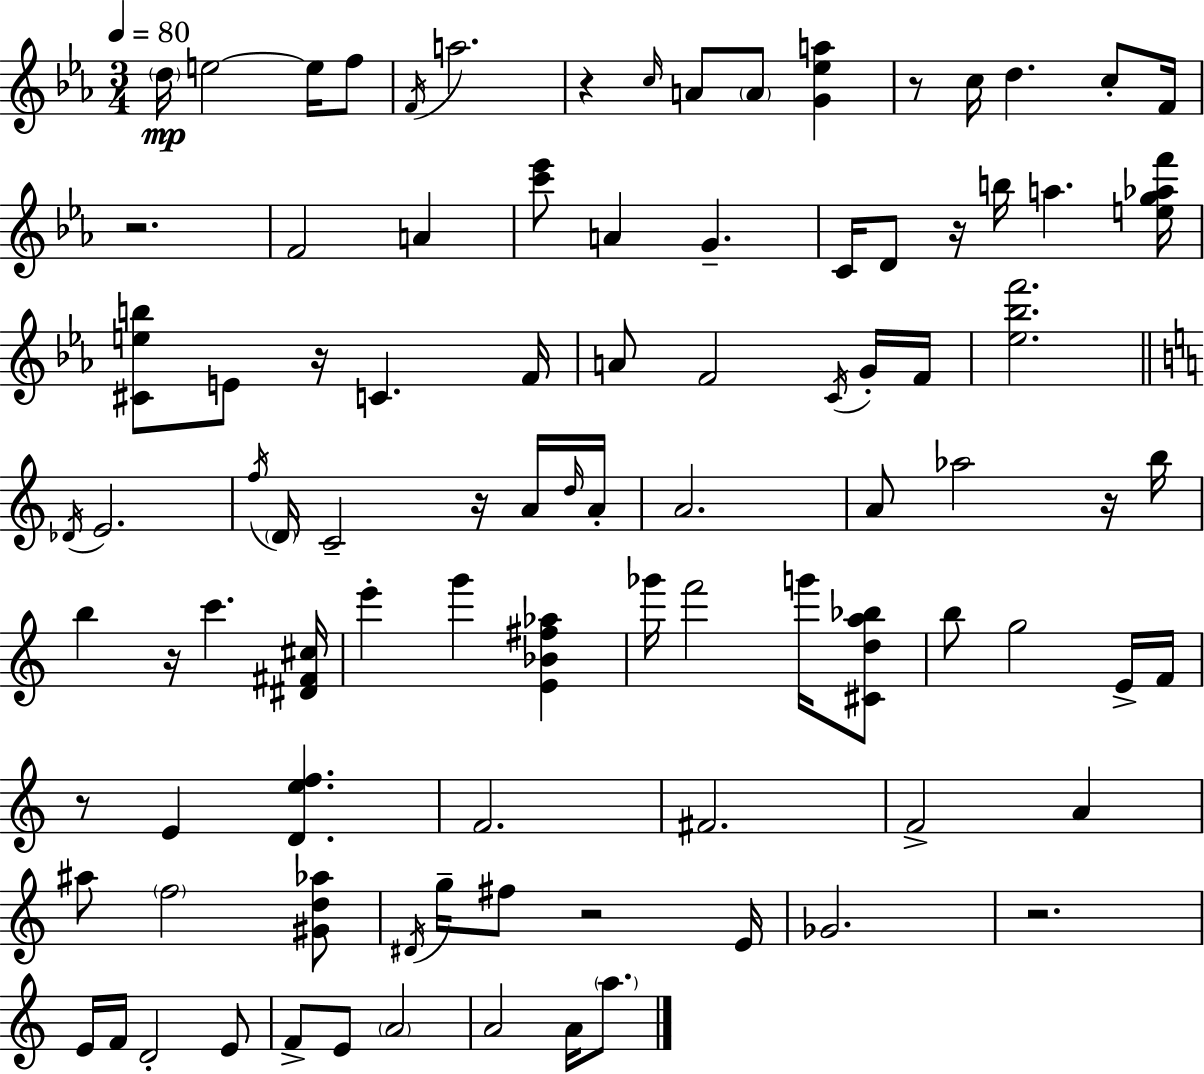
{
  \clef treble
  \numericTimeSignature
  \time 3/4
  \key ees \major
  \tempo 4 = 80
  \parenthesize d''16\mp e''2~ e''16 f''8 | \acciaccatura { f'16 } a''2. | r4 \grace { c''16 } a'8 \parenthesize a'8 <g' ees'' a''>4 | r8 c''16 d''4. c''8-. f'16 | \break r2. | f'2 a'4 | <c''' ees'''>8 a'4 g'4.-- | c'16 d'8 r16 b''16 a''4. <e'' g'' aes'' f'''>16 | \break <cis' e'' b''>8 e'8 r16 c'4. f'16 | a'8 f'2 \acciaccatura { c'16 } g'16-. f'16 | <ees'' bes'' f'''>2. | \bar "||" \break \key c \major \acciaccatura { des'16 } e'2. | \acciaccatura { f''16 } \parenthesize d'16 c'2-- r16 a'16 \grace { d''16 } a'16-. | a'2. | a'8 aes''2 r16 b''16 | \break b''4 r16 c'''4. <dis' fis' cis''>16 | e'''4-. g'''4 <e' bes' fis'' aes''>4 | ges'''16 f'''2 g'''16 <cis' d'' a'' bes''>8 | b''8 g''2 e'16-> f'16 | \break r8 e'4 <d' e'' f''>4. | f'2. | fis'2. | f'2-> a'4 | \break ais''8 \parenthesize f''2 <gis' d'' aes''>8 | \acciaccatura { dis'16 } g''16-- fis''8 r2 e'16 | ges'2. | r2. | \break e'16 f'16 d'2-. e'8 | f'8-> e'8 \parenthesize a'2 | a'2 a'16 \parenthesize a''8. | \bar "|."
}